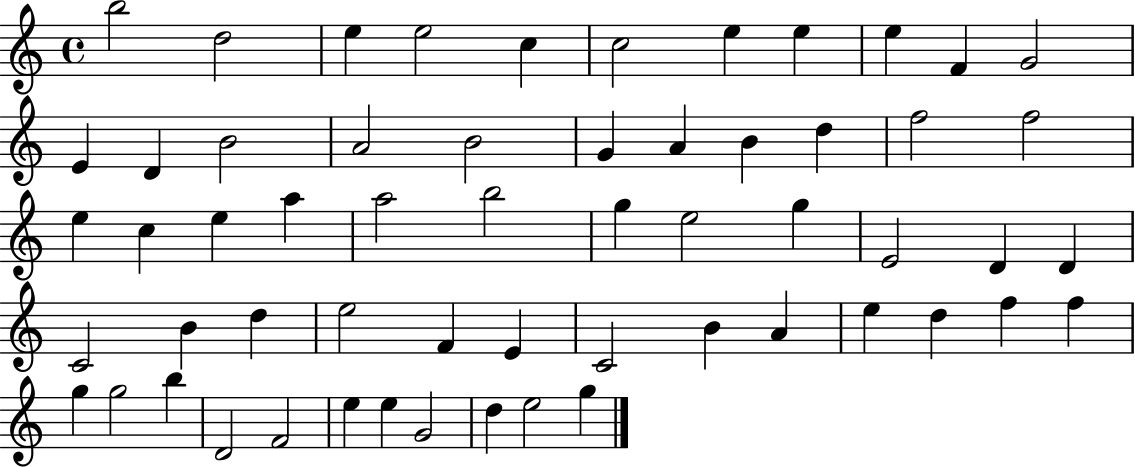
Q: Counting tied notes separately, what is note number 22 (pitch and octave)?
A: F5